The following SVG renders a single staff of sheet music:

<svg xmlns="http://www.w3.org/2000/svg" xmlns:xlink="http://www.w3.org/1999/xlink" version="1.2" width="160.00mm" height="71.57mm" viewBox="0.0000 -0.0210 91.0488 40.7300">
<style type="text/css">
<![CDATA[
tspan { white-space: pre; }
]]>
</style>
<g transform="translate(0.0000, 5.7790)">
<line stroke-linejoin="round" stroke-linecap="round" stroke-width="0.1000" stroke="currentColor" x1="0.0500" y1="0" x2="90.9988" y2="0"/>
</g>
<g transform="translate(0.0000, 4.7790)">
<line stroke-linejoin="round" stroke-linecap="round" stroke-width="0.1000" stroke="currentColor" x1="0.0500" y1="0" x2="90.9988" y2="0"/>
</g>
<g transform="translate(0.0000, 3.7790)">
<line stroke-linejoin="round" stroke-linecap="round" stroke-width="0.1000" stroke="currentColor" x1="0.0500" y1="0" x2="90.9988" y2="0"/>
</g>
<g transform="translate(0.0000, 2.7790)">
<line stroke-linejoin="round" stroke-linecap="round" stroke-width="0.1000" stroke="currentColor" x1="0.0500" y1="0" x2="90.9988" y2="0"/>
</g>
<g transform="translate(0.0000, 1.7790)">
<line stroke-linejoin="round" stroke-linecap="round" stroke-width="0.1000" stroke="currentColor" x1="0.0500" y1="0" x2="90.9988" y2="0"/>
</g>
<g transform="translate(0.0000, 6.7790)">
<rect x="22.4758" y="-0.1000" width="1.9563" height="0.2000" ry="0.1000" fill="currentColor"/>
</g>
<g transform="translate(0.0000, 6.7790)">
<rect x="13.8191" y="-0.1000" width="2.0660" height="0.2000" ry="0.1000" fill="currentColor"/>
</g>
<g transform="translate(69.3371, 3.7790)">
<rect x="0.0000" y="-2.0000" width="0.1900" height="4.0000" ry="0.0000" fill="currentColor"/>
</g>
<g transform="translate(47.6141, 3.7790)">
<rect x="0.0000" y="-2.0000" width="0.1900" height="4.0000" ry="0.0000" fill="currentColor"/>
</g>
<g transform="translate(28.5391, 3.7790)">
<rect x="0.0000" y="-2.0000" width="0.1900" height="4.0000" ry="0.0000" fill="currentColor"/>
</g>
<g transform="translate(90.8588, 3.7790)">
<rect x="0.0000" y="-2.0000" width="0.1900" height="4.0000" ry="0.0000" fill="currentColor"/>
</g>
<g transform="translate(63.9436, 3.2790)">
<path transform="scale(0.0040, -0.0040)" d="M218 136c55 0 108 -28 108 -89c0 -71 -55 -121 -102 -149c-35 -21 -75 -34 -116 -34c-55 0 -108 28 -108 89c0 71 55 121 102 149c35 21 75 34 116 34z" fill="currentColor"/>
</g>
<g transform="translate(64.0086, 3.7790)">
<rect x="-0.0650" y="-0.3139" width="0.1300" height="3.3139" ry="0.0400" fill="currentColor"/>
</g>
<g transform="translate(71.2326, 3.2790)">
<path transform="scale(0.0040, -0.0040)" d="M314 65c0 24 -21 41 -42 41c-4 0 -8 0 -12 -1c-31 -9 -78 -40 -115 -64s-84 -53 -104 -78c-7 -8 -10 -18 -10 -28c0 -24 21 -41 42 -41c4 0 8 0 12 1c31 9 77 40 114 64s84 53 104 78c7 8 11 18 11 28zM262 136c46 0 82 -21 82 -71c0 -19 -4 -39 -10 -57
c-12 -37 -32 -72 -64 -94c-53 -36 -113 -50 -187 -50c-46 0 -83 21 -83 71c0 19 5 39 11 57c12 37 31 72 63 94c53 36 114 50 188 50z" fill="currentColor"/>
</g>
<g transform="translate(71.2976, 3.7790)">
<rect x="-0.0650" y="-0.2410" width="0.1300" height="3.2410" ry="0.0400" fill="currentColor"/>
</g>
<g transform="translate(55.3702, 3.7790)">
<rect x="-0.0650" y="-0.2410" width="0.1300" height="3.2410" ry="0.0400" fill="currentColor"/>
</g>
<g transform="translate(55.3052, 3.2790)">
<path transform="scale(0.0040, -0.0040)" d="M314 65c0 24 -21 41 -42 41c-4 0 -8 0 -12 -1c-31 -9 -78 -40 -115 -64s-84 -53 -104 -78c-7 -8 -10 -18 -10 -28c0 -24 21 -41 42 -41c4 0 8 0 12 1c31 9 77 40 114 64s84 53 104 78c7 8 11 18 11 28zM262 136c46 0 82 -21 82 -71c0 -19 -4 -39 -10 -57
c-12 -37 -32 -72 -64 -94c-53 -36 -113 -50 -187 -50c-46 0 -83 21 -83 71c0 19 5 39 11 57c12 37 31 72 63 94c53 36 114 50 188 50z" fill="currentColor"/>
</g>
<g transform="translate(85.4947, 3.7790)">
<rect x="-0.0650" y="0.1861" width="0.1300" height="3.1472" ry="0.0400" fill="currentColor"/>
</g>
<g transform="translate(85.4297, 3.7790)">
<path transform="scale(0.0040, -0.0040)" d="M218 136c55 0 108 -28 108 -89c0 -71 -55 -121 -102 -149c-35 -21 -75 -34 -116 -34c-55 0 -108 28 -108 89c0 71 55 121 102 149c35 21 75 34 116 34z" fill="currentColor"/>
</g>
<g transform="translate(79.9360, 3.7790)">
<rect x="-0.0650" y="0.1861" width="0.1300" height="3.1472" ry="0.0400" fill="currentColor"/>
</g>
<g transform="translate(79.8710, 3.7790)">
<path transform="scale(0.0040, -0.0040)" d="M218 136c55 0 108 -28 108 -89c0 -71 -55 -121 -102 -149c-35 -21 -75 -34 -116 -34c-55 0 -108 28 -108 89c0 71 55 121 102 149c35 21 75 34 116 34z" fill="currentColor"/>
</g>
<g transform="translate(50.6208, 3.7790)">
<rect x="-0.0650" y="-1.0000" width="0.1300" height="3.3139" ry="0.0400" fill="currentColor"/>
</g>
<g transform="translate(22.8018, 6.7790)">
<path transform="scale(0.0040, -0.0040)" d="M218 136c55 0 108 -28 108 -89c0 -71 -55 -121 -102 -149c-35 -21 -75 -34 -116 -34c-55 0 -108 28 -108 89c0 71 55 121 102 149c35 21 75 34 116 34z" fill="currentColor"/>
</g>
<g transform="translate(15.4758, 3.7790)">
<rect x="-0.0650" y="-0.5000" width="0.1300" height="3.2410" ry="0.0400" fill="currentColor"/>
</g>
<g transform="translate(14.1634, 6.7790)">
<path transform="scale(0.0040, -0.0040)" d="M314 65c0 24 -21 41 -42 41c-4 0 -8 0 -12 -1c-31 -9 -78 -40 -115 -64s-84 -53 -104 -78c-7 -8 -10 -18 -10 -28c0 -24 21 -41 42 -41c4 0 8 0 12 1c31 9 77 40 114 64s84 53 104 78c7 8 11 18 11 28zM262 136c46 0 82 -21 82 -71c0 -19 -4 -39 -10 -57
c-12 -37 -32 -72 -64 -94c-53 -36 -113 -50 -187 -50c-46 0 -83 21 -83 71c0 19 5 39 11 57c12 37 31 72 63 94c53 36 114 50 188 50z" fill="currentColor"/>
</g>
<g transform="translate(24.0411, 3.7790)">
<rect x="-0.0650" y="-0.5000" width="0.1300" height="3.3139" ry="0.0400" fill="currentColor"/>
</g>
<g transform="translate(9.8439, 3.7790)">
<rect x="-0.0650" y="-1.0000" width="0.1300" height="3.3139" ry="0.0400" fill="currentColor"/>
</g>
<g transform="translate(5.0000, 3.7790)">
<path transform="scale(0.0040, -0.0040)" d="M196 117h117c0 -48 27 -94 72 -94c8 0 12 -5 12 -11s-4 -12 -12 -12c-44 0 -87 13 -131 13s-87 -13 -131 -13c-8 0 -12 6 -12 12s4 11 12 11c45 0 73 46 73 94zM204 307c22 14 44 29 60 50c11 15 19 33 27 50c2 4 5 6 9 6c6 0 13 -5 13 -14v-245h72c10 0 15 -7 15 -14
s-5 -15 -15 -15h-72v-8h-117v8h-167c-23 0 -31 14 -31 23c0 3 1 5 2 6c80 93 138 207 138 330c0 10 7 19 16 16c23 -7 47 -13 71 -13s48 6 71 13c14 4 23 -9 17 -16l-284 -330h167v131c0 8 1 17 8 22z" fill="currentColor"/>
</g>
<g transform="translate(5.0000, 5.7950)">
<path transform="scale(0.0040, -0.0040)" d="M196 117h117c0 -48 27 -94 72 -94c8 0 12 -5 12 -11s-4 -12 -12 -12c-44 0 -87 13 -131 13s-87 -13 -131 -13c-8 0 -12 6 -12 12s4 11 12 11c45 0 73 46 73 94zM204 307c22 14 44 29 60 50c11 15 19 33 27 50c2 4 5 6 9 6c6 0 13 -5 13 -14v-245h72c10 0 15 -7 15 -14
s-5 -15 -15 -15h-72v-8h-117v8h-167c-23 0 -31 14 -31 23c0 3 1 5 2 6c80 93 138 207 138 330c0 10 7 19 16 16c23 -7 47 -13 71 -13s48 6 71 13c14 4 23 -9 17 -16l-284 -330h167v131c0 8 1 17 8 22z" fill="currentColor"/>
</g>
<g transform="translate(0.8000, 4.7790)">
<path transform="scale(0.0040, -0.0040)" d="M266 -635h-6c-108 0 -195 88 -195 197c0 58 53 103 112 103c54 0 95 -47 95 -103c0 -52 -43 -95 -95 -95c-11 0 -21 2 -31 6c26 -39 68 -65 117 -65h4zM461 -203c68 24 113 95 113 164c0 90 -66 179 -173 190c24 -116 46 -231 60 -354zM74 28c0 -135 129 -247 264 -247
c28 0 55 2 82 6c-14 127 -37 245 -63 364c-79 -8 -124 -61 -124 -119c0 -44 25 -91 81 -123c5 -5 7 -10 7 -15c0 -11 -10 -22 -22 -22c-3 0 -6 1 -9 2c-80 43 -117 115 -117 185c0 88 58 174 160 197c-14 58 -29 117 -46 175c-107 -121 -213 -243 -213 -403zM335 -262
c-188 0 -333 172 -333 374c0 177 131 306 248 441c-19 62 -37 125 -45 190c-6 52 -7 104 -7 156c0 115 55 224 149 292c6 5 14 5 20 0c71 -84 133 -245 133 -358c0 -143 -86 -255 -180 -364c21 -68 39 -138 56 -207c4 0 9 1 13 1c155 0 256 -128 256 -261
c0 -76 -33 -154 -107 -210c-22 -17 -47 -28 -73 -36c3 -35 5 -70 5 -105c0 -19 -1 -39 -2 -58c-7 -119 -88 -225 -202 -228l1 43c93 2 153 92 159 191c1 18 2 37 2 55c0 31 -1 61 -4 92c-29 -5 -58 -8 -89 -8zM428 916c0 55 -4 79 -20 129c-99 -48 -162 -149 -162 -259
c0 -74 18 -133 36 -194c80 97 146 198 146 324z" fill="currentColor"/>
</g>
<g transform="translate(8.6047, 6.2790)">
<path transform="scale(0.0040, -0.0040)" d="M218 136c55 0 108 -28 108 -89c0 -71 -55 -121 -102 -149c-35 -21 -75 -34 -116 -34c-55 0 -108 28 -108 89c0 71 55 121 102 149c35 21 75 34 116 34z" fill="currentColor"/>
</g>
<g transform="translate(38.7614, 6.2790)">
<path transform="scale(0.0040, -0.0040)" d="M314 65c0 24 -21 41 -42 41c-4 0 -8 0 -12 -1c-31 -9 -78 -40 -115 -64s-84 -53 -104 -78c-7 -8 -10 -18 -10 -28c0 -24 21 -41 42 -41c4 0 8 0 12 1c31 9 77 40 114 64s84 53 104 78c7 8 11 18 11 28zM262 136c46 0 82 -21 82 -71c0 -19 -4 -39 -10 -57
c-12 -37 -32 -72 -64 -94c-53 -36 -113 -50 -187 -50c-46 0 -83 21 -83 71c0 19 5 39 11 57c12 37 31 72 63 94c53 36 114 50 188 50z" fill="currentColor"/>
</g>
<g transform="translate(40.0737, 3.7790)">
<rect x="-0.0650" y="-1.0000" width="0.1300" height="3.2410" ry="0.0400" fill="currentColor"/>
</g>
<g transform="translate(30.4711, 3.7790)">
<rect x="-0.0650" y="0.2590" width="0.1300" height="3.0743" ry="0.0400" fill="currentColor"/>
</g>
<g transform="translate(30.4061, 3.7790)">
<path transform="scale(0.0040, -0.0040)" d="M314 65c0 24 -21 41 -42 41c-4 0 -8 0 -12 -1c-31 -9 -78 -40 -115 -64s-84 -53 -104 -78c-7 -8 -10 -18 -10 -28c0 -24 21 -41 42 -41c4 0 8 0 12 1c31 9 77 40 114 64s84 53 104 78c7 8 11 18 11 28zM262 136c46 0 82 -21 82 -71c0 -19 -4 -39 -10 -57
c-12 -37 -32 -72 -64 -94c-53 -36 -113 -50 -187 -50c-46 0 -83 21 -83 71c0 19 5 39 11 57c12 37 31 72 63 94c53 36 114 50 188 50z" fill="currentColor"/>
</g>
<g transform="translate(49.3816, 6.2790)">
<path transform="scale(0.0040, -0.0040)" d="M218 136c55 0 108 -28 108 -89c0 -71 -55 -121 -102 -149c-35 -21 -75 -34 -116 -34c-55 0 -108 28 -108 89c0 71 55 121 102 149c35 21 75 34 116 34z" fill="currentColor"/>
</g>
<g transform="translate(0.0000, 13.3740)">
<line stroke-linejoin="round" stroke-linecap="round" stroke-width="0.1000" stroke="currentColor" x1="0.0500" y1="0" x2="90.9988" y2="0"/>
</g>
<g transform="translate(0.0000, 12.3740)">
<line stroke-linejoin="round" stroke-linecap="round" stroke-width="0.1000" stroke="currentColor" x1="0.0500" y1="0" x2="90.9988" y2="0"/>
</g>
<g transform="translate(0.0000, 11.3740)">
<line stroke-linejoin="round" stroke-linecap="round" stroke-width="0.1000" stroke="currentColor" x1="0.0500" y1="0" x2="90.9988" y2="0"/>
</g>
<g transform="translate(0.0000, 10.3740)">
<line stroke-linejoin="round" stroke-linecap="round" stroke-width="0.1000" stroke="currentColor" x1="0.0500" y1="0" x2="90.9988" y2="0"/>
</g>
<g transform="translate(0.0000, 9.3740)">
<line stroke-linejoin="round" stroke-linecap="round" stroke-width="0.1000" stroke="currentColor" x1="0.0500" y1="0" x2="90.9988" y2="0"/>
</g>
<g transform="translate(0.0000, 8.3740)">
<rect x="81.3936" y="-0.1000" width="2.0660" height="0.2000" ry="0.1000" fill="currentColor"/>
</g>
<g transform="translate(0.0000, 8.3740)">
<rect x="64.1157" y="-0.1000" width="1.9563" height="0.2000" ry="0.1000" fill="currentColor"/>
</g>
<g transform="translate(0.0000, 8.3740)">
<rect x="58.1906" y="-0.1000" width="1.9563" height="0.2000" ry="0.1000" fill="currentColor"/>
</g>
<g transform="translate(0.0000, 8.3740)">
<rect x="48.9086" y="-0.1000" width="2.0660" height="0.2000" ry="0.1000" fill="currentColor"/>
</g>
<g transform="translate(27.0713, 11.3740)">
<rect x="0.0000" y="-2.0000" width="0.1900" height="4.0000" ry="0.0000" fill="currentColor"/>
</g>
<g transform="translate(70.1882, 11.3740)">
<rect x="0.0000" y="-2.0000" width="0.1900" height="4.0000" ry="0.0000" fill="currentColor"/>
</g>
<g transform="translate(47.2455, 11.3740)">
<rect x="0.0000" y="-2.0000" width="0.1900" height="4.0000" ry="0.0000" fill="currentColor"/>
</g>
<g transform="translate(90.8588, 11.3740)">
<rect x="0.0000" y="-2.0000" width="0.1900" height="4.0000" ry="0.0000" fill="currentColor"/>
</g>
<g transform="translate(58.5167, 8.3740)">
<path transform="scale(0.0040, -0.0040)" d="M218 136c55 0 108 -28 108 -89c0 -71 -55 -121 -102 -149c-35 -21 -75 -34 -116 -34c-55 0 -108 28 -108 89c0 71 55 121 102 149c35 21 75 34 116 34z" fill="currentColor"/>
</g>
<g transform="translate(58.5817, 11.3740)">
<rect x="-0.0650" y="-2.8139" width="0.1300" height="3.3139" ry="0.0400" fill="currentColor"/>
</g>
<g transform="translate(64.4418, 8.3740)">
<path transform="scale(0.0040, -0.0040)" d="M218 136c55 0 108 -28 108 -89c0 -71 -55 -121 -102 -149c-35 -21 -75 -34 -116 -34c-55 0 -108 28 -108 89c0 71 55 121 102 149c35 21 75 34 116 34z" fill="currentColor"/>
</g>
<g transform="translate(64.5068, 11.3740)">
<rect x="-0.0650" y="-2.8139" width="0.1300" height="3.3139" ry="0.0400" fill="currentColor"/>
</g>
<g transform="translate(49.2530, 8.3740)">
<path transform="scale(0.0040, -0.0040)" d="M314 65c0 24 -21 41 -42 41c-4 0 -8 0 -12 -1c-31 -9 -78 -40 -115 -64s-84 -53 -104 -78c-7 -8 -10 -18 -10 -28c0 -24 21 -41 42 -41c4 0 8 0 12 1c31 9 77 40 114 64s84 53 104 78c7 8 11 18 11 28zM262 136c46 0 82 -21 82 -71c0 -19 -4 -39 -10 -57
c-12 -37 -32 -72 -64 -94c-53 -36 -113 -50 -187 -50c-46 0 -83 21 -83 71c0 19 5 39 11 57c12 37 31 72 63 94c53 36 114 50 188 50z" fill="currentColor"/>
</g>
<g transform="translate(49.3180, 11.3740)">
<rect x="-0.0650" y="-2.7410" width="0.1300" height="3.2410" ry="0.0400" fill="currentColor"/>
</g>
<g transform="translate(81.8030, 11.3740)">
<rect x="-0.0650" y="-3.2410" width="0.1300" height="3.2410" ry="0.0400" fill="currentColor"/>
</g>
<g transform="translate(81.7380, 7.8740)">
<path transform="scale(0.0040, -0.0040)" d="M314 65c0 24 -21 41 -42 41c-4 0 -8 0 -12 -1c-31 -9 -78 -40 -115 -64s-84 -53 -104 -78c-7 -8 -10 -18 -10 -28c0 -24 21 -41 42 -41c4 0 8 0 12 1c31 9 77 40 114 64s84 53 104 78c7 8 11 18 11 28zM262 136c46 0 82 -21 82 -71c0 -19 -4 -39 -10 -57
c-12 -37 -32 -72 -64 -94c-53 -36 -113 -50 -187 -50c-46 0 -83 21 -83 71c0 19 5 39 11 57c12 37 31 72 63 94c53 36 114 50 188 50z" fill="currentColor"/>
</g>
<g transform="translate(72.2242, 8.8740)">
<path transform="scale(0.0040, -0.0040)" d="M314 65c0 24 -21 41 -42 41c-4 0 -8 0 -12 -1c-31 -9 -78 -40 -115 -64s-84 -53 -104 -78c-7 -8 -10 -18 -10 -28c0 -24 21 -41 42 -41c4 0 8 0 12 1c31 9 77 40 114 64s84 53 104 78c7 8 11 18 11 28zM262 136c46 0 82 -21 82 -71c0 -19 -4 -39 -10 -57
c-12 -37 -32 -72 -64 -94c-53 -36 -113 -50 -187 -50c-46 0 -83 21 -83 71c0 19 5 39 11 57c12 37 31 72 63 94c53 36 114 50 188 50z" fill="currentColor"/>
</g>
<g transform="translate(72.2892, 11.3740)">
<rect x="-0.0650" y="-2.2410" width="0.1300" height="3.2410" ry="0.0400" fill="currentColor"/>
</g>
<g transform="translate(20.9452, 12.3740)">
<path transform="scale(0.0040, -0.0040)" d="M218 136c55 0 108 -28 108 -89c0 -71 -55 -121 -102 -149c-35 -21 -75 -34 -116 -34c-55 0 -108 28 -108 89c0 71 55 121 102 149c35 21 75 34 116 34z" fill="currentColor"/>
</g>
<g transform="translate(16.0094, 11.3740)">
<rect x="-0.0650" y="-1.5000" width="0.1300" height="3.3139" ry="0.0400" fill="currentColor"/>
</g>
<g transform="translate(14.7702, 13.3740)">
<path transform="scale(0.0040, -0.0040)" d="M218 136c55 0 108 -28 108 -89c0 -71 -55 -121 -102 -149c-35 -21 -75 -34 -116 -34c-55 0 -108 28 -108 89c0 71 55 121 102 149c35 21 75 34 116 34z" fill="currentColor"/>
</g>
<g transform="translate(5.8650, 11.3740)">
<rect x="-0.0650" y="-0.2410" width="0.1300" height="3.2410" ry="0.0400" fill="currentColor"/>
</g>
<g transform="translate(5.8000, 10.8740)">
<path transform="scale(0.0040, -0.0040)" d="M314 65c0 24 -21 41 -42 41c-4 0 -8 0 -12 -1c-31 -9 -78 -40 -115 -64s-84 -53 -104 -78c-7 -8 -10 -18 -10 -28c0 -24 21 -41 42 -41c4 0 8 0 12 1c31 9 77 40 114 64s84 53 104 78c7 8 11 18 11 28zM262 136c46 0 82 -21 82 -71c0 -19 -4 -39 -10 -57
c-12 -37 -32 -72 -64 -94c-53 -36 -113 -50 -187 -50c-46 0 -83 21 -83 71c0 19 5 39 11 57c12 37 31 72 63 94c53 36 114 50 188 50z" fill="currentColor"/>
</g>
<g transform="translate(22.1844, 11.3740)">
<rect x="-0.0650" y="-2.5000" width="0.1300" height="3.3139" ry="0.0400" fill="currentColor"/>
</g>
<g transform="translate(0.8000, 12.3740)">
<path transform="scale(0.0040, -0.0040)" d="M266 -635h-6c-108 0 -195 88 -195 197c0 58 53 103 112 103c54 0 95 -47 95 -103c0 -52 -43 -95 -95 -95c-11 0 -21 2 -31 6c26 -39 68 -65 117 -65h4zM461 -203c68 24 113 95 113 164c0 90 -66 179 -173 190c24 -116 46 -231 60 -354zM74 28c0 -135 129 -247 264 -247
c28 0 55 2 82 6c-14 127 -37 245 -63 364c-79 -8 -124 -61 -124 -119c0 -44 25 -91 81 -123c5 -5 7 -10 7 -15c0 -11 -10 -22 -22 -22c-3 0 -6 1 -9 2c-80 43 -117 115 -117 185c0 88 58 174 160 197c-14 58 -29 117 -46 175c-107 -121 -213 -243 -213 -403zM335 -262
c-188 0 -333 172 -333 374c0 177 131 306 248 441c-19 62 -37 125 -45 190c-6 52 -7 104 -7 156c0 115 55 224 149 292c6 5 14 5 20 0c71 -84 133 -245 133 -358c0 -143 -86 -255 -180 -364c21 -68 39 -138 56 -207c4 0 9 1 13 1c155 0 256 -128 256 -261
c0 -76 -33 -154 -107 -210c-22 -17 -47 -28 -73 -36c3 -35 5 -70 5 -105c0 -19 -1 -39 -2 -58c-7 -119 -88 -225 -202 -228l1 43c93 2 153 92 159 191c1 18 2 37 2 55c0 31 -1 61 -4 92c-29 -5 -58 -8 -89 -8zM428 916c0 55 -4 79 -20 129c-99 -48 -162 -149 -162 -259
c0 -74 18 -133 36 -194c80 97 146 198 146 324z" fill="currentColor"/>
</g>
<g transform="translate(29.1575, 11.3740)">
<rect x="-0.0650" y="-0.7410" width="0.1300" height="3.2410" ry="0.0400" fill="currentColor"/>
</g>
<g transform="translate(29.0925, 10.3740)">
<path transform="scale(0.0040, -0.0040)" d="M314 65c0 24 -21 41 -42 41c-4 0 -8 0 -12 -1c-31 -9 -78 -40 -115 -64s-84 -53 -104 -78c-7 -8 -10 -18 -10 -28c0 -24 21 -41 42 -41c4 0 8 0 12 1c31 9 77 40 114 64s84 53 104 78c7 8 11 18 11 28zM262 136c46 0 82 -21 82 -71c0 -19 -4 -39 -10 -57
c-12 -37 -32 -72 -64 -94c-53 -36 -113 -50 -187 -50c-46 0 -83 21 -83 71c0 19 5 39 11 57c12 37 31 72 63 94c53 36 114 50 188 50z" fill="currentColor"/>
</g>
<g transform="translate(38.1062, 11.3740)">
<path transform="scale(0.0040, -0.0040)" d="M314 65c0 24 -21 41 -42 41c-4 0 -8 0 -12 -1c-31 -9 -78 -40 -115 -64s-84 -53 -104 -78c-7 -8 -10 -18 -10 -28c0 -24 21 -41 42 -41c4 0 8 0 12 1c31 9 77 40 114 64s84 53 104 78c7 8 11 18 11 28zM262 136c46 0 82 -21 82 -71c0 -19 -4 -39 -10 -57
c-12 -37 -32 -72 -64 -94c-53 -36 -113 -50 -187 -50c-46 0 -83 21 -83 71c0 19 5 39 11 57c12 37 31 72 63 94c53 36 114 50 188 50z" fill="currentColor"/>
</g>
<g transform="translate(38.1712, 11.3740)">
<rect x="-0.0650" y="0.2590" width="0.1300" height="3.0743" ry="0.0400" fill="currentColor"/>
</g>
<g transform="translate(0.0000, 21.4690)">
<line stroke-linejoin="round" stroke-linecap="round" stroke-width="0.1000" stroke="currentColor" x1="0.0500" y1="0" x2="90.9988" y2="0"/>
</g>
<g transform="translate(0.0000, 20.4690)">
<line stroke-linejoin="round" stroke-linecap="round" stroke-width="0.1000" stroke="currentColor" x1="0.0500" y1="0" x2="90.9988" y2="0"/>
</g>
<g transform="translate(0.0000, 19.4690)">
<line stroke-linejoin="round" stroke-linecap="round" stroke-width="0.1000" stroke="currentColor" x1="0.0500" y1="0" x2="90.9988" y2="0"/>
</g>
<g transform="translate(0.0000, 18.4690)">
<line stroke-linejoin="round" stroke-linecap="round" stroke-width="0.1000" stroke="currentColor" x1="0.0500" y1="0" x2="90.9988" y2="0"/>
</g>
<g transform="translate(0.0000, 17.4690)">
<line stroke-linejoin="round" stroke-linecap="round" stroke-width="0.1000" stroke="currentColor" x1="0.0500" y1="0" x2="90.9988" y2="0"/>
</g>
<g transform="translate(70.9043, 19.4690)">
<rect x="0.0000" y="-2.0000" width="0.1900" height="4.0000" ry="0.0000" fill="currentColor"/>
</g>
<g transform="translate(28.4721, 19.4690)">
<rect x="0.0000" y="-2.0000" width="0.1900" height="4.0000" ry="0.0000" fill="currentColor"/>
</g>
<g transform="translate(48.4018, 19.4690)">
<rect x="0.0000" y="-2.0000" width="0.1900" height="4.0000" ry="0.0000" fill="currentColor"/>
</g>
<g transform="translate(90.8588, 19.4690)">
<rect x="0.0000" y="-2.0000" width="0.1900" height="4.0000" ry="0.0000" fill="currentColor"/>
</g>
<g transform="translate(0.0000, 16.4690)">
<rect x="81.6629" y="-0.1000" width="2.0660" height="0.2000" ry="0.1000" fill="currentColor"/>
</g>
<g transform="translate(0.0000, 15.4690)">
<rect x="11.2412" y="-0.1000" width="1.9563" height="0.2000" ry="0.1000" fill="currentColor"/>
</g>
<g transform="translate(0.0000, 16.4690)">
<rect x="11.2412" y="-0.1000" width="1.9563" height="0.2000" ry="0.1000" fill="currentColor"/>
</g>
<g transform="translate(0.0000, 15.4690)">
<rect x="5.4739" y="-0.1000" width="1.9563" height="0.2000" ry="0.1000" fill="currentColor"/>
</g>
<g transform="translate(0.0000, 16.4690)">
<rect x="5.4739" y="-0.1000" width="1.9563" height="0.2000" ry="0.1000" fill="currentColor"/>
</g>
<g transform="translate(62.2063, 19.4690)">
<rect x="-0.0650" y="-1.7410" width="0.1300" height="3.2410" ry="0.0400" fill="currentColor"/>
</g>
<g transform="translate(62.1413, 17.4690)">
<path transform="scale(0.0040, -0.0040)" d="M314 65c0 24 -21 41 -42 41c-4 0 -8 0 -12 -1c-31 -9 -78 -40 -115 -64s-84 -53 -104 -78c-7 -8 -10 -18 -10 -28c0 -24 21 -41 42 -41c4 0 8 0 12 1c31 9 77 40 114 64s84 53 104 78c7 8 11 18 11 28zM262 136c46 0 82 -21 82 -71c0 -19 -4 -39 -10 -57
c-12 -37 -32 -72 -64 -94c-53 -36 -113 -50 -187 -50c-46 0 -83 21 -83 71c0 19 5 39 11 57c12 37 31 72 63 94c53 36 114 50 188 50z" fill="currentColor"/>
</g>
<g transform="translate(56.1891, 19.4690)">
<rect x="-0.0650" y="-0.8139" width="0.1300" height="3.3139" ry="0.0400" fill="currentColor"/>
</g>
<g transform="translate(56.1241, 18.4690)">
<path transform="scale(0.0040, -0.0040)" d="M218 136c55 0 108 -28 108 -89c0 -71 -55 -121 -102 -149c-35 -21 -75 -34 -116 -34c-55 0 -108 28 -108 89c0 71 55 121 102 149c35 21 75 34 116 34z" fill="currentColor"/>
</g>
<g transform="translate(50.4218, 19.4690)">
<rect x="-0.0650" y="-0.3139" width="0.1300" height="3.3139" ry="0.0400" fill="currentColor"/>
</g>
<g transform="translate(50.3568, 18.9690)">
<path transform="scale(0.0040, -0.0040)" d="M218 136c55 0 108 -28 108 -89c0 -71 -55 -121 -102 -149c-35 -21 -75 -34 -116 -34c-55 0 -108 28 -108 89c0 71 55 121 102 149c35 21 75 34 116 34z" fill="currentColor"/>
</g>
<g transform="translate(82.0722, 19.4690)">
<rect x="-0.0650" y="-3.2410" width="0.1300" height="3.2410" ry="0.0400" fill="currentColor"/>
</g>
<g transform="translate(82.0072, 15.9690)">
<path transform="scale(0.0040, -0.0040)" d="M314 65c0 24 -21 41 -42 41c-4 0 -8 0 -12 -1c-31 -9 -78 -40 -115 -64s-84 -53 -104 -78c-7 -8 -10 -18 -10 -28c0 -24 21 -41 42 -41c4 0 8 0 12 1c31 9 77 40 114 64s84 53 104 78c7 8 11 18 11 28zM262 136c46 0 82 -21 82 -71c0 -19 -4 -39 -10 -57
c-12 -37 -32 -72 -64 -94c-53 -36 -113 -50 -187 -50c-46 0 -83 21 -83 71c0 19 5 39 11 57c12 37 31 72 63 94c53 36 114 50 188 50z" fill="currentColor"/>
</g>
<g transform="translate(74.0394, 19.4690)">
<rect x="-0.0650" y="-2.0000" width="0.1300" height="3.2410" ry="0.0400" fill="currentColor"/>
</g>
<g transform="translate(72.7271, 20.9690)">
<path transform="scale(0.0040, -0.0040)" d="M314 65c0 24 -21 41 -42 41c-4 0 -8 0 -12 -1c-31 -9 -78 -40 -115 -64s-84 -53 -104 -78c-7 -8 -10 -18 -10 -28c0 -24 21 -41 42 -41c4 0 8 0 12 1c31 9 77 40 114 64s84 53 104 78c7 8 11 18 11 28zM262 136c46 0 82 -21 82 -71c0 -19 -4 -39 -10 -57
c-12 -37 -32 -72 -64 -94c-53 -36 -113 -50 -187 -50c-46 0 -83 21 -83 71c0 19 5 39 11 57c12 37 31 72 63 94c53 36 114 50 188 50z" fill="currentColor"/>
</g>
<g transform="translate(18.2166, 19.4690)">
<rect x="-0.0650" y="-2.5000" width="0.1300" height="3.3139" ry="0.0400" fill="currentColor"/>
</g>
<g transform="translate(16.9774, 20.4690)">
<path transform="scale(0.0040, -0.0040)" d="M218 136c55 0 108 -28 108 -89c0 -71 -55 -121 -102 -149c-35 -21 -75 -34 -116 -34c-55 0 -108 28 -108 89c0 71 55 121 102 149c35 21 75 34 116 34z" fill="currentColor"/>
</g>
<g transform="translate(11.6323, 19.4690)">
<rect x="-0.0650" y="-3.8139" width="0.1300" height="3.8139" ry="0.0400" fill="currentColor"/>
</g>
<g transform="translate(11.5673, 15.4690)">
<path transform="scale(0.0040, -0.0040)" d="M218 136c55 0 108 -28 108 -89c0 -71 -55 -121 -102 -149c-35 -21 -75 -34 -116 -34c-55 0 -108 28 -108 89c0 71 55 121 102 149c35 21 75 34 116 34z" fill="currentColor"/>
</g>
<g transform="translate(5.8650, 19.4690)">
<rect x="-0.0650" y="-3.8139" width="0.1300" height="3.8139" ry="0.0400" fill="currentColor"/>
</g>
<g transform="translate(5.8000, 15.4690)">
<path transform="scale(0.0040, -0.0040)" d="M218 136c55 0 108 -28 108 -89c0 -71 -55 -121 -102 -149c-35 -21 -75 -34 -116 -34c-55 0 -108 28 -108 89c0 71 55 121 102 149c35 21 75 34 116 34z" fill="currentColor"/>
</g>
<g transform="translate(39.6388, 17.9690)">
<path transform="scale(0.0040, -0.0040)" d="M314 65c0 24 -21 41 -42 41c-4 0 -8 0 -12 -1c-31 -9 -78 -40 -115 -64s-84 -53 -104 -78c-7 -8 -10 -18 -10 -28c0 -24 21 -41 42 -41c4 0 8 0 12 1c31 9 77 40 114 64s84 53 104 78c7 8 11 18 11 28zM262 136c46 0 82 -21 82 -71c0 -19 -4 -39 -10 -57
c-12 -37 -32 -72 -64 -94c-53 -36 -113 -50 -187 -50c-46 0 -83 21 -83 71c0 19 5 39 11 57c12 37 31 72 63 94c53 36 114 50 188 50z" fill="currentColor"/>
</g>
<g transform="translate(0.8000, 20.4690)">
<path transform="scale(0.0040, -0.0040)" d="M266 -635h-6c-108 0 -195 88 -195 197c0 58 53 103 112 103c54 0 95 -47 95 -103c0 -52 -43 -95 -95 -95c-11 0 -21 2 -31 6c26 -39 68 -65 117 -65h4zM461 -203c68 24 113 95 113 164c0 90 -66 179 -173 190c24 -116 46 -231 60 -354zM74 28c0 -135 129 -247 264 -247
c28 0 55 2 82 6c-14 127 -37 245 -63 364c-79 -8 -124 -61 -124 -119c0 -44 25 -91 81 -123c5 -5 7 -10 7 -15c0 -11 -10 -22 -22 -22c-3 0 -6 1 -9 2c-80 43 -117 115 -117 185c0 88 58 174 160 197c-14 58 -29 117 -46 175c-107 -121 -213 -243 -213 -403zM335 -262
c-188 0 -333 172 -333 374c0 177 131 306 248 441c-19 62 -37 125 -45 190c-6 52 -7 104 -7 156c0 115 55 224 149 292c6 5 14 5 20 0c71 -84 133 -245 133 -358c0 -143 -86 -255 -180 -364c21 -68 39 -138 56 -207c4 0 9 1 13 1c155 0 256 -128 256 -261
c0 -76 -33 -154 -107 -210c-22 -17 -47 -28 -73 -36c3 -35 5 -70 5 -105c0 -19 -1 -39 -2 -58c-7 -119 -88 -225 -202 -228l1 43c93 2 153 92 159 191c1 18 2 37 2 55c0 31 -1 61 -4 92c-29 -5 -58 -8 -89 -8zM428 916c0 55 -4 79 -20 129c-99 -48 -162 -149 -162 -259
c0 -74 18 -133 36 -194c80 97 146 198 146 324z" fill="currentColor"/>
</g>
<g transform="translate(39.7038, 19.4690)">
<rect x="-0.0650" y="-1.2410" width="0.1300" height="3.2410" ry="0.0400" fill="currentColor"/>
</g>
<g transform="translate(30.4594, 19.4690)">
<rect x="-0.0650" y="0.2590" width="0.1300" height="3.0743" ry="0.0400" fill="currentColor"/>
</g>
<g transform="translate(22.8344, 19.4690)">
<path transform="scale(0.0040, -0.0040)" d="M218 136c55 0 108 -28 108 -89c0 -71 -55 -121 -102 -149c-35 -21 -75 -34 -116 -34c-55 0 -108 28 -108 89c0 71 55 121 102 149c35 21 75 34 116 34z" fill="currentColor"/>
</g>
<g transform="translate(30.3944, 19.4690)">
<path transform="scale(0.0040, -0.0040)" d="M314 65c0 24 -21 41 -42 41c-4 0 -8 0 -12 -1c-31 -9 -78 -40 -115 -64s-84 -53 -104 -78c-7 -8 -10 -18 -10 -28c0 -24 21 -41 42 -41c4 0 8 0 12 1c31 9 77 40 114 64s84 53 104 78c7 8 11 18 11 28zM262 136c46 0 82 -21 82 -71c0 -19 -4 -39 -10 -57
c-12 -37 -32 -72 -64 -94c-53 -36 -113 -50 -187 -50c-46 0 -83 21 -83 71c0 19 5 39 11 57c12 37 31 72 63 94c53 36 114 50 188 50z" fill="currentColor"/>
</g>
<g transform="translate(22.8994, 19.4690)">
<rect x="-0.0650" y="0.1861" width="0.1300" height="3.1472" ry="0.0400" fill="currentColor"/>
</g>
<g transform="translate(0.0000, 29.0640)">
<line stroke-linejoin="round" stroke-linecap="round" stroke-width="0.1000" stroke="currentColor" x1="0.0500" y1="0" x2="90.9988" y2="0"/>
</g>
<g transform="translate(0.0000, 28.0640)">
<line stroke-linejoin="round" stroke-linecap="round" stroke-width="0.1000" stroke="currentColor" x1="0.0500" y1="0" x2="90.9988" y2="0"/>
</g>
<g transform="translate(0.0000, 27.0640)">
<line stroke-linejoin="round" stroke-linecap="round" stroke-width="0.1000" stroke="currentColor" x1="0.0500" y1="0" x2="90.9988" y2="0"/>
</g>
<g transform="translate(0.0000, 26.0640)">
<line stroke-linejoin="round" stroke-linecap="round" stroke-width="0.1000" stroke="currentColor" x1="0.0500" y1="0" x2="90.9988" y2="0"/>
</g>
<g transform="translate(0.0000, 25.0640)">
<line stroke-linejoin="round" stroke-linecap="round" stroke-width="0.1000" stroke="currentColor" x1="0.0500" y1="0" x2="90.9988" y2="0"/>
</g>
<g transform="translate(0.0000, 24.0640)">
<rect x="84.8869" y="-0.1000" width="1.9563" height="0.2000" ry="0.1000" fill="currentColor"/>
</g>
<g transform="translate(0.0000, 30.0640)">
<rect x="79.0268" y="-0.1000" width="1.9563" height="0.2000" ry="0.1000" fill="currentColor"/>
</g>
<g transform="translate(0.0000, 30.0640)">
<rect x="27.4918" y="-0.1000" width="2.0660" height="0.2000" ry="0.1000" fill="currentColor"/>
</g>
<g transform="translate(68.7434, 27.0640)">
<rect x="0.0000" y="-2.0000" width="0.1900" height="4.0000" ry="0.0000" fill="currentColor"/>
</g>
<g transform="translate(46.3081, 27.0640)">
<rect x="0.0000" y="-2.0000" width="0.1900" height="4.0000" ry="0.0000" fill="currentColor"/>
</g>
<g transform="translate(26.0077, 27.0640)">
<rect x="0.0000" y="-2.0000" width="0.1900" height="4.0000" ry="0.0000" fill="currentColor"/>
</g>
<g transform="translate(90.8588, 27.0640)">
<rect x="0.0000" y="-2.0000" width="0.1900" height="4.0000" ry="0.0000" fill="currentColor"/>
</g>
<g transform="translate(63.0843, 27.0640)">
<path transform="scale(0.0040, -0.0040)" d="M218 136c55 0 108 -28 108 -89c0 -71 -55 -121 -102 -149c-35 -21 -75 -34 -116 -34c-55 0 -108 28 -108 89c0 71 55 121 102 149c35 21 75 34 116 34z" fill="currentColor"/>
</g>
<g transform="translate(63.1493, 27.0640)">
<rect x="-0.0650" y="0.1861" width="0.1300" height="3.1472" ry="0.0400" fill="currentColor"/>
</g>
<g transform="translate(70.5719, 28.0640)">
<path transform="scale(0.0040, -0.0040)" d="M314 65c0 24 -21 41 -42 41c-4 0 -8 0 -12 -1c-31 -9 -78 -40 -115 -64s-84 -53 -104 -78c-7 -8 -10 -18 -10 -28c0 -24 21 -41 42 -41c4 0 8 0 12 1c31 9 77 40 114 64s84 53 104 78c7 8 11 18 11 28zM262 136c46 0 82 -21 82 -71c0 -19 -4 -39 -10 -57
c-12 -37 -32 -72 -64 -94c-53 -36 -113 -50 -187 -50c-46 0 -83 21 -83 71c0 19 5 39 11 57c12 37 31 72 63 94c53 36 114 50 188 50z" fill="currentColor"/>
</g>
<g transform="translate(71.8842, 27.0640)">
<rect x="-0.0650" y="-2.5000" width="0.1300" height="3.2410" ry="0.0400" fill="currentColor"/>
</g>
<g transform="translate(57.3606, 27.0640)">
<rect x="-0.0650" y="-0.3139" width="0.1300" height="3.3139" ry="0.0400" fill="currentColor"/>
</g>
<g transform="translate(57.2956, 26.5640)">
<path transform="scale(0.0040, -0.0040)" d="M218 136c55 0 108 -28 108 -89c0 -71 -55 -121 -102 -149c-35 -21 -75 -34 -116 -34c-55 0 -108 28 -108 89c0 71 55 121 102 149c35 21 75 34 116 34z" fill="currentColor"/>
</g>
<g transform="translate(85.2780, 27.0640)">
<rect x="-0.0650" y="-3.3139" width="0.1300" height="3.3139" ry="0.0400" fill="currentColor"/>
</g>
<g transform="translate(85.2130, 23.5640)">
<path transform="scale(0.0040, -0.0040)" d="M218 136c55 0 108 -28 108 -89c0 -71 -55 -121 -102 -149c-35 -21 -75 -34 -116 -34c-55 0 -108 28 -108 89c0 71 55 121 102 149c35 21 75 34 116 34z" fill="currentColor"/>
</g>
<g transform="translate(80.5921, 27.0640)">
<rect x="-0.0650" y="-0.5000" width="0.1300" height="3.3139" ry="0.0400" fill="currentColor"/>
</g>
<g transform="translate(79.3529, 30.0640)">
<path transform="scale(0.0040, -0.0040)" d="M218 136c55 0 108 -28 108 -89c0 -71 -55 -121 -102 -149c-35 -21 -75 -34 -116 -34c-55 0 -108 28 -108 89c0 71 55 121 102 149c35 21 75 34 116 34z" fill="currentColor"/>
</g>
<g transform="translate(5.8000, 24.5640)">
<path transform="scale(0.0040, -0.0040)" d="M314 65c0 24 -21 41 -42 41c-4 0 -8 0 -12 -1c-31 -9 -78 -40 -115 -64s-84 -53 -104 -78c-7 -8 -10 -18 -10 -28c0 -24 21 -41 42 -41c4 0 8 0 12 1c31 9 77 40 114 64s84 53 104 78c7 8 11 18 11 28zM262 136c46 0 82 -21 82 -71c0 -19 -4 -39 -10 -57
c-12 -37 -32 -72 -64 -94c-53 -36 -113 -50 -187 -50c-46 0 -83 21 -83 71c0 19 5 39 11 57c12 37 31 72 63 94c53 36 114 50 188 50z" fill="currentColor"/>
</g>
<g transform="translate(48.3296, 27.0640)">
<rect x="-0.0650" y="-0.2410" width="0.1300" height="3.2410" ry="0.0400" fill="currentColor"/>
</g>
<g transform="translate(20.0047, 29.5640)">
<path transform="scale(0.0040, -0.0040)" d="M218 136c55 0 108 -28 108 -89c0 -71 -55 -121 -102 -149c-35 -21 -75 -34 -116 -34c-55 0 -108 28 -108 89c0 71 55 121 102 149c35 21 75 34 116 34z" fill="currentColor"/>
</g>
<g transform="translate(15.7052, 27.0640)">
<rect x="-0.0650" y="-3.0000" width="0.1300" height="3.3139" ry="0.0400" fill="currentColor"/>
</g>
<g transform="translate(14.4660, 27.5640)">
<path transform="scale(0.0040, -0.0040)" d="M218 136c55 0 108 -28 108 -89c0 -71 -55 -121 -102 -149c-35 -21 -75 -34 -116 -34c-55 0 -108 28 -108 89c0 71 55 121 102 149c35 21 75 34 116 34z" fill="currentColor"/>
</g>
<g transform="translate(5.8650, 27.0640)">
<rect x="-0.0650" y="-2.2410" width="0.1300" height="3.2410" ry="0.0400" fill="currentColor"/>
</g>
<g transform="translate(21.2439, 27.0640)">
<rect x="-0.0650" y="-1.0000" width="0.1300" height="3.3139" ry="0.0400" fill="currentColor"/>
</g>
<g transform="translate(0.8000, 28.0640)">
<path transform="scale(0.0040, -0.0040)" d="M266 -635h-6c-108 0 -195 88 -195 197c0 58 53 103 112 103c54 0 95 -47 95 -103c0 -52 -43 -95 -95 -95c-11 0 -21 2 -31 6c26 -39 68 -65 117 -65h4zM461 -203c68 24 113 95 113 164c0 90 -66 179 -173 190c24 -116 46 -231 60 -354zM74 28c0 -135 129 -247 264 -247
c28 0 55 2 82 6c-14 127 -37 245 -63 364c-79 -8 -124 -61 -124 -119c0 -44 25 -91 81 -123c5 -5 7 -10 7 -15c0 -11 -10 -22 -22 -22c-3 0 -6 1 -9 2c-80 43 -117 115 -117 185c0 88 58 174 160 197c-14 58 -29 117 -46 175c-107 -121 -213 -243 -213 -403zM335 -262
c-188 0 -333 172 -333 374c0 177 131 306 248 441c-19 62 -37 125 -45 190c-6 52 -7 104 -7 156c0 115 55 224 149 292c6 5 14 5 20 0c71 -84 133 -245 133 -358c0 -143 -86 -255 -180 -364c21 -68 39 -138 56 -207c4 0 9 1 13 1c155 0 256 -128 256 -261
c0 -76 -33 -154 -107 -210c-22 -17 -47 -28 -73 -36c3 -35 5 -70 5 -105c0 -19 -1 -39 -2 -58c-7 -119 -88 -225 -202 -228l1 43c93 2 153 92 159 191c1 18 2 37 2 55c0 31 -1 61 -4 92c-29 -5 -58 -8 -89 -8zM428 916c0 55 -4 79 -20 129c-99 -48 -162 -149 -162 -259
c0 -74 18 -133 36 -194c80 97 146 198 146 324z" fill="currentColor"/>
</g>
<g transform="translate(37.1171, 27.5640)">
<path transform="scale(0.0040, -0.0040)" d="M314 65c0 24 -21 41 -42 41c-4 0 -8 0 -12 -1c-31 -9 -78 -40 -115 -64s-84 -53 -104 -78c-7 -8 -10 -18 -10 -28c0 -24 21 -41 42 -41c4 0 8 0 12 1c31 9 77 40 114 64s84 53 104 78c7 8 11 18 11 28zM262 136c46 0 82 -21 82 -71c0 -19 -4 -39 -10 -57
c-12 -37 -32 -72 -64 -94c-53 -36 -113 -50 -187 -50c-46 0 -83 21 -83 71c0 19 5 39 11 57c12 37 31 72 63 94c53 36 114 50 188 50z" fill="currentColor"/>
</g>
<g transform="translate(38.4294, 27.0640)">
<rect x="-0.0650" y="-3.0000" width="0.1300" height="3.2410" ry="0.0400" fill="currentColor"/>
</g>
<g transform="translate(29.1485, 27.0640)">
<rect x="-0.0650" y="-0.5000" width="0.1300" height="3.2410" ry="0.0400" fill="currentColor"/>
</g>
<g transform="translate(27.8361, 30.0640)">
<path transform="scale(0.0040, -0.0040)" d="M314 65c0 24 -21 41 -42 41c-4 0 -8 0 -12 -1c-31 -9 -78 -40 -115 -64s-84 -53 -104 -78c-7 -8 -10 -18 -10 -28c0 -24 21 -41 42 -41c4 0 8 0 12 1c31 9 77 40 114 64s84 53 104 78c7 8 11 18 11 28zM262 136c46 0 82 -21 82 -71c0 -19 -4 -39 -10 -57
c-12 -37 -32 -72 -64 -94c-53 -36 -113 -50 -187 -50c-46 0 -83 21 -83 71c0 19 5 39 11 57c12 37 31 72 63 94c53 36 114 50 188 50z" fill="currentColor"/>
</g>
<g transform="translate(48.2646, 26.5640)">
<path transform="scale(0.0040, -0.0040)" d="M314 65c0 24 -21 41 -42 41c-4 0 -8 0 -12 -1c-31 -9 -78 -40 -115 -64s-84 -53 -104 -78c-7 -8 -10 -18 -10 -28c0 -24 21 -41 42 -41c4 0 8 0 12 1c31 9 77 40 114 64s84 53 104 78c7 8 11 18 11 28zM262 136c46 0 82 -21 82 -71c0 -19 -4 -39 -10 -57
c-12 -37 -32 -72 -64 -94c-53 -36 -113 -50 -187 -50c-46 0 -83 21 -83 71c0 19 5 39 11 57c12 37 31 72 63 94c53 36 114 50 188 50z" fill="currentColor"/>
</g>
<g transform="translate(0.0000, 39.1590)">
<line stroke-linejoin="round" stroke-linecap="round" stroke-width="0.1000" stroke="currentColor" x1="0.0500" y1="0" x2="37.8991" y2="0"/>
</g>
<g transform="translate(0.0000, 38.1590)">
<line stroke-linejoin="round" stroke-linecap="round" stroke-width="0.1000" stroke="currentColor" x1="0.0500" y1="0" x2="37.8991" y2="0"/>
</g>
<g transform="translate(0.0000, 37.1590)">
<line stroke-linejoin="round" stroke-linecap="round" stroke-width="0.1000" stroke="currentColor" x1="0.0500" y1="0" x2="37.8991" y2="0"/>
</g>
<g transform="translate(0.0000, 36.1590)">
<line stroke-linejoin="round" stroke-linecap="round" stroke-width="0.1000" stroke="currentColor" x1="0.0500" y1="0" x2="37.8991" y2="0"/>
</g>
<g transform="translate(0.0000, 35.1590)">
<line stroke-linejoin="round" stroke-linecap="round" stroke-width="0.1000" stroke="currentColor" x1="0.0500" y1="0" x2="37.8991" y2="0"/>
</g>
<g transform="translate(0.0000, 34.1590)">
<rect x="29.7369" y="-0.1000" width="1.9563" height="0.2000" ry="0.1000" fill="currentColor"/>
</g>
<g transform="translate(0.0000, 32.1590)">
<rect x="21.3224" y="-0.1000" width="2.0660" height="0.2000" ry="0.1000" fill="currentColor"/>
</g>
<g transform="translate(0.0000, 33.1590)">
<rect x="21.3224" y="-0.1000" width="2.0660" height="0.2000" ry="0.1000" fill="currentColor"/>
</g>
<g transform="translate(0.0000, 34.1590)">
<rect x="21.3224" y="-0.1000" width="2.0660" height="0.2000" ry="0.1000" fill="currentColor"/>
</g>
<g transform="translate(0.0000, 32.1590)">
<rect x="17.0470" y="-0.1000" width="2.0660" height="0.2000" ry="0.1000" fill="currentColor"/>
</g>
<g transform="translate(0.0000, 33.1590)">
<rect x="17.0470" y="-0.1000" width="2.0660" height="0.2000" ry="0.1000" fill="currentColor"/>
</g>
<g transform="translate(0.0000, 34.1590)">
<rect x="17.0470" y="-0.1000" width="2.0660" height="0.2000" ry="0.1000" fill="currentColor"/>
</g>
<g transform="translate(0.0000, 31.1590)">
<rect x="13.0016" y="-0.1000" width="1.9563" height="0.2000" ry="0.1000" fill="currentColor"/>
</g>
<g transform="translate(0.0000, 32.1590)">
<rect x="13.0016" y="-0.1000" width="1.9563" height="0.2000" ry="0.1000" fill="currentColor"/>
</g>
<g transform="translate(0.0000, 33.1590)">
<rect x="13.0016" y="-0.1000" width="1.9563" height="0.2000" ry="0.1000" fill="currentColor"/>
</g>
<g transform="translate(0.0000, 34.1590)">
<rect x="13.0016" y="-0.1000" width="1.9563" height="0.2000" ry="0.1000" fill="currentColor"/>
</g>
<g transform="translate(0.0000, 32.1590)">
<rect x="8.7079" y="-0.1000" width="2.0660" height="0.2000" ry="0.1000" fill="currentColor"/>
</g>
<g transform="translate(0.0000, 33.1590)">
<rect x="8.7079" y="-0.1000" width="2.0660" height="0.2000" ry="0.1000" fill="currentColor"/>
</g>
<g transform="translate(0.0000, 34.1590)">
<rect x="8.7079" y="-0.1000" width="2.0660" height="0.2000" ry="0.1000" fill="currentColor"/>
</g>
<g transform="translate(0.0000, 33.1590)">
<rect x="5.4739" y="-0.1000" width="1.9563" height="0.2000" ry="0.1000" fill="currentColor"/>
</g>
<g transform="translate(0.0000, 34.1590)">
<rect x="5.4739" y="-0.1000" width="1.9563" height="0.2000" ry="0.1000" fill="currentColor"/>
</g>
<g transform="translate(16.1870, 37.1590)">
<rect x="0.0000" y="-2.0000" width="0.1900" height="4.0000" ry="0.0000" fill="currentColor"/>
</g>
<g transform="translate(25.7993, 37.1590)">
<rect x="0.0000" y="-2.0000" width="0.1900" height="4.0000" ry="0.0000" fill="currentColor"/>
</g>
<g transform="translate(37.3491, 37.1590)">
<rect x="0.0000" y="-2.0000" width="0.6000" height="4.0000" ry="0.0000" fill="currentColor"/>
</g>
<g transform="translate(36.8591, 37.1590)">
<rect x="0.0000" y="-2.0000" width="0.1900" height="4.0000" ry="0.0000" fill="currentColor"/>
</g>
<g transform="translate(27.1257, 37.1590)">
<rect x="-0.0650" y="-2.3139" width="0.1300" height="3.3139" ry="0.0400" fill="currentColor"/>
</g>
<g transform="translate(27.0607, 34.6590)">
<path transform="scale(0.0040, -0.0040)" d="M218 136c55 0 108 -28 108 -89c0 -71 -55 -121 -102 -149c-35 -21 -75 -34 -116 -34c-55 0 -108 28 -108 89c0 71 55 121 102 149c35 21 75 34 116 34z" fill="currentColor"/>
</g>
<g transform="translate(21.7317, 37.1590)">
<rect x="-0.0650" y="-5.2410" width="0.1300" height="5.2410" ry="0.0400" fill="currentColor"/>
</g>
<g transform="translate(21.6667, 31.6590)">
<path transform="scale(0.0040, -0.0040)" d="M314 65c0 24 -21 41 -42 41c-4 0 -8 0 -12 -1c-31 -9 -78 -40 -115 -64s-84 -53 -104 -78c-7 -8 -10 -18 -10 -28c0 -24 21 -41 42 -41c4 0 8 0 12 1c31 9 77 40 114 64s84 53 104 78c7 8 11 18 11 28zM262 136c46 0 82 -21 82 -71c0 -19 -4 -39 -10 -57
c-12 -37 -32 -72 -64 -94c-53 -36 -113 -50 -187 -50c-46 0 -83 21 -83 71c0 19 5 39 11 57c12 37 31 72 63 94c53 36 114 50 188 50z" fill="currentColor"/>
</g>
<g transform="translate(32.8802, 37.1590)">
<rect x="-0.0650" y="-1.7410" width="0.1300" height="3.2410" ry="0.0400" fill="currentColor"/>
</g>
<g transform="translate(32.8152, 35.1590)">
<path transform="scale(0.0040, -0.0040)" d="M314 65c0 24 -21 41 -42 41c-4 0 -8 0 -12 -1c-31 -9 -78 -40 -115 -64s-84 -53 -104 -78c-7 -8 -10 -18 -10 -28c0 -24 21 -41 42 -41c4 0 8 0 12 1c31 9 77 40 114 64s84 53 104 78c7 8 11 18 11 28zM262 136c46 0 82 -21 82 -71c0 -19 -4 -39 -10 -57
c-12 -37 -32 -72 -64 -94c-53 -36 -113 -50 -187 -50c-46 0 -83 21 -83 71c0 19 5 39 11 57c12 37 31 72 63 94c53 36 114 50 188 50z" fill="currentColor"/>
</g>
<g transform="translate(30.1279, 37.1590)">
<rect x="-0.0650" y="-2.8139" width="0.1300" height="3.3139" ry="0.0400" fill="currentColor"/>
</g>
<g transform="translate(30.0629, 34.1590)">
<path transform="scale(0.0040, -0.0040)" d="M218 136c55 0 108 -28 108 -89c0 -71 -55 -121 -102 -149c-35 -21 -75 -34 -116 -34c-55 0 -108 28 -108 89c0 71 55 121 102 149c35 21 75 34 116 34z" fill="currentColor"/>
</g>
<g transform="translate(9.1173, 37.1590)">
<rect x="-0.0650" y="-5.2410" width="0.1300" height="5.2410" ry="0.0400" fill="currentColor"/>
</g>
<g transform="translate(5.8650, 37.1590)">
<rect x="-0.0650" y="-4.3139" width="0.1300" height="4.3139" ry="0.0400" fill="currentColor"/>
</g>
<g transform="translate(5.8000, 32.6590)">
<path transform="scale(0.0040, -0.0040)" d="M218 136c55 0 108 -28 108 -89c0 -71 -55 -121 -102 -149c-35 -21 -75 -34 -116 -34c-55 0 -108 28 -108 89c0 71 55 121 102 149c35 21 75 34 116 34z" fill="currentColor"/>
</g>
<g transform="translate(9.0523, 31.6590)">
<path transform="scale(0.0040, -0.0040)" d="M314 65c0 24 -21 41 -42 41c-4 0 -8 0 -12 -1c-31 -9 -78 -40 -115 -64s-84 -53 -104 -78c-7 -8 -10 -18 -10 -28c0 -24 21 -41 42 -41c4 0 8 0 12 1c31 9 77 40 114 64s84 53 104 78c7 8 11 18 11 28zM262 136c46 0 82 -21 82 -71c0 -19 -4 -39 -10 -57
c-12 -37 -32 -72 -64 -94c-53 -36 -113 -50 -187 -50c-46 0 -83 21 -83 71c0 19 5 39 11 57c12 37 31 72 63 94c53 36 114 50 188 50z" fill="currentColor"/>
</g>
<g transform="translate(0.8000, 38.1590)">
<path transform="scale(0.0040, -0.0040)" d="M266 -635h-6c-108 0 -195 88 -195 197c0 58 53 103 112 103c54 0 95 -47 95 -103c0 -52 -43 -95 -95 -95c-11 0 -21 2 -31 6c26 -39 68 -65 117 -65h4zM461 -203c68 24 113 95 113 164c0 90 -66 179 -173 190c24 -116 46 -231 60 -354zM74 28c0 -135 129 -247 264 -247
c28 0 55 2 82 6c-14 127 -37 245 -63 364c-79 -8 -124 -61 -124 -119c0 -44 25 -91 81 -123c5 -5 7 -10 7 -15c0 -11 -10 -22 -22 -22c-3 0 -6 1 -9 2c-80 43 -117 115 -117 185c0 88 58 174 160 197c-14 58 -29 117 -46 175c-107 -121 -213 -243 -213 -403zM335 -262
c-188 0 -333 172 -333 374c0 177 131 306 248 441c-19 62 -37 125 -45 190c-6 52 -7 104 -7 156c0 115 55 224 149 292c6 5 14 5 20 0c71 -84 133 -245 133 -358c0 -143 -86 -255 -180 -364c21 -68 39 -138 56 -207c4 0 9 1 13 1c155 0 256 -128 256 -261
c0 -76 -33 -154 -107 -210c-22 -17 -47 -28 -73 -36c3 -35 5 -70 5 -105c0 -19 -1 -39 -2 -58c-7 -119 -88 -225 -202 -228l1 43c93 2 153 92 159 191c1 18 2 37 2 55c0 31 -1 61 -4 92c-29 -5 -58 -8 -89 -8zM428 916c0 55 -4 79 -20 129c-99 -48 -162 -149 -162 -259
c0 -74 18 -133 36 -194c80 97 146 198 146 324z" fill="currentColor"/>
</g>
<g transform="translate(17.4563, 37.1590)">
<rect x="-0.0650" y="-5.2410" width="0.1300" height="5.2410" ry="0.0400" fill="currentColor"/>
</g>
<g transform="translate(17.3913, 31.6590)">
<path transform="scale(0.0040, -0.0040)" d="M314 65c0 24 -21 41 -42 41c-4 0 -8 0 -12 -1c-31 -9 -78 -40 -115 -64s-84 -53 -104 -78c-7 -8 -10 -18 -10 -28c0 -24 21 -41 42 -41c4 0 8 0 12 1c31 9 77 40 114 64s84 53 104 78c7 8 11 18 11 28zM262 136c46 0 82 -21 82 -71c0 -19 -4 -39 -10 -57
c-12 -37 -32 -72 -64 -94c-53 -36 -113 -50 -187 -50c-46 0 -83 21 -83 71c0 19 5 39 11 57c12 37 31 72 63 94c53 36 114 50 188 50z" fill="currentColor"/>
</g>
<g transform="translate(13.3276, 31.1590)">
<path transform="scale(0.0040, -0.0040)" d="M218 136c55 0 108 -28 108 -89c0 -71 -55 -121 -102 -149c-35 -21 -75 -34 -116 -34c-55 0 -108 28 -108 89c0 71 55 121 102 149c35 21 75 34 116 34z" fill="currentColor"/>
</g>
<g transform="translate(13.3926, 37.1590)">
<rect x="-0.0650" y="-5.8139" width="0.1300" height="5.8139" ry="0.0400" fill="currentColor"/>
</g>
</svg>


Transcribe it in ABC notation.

X:1
T:
M:4/4
L:1/8
K:C
D2 C4 C2 | B4 D4 | D2 c4 c2 | c4 B2 B2 |
c4 E2 G2 | d4 B4 | a4 a2 a2 | g4 b4 |
c'2 c'2 G2 B2 | B4 e4 | c2 d2 f4 | F4 b4 |
g4 A2 D2 | C4 A4 | c4 c2 B2 | G4 C2 b2 |
d'2 f'4 g'2 | f'4 f'4 | g2 a2 f4 |]